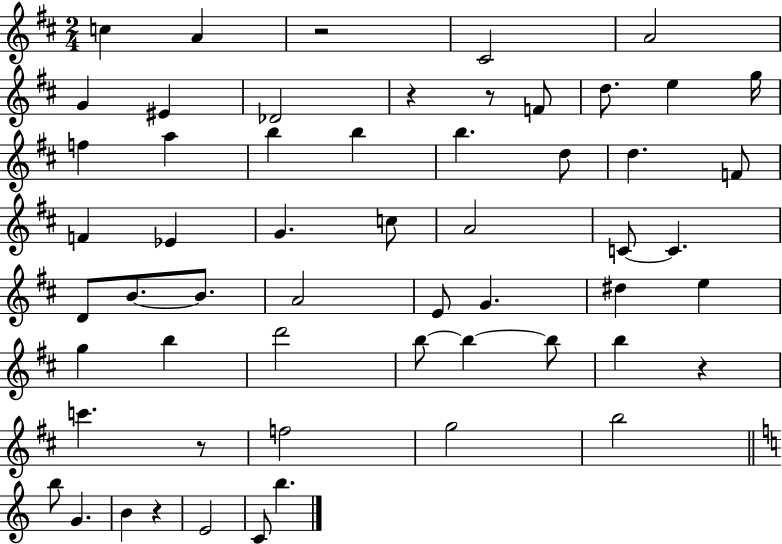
{
  \clef treble
  \numericTimeSignature
  \time 2/4
  \key d \major
  c''4 a'4 | r2 | cis'2 | a'2 | \break g'4 eis'4 | des'2 | r4 r8 f'8 | d''8. e''4 g''16 | \break f''4 a''4 | b''4 b''4 | b''4. d''8 | d''4. f'8 | \break f'4 ees'4 | g'4. c''8 | a'2 | c'8~ c'4. | \break d'8 b'8.~ b'8. | a'2 | e'8 g'4. | dis''4 e''4 | \break g''4 b''4 | d'''2 | b''8~ b''4~ b''8 | b''4 r4 | \break c'''4. r8 | f''2 | g''2 | b''2 | \break \bar "||" \break \key c \major b''8 g'4. | b'4 r4 | e'2 | c'8 b''4. | \break \bar "|."
}